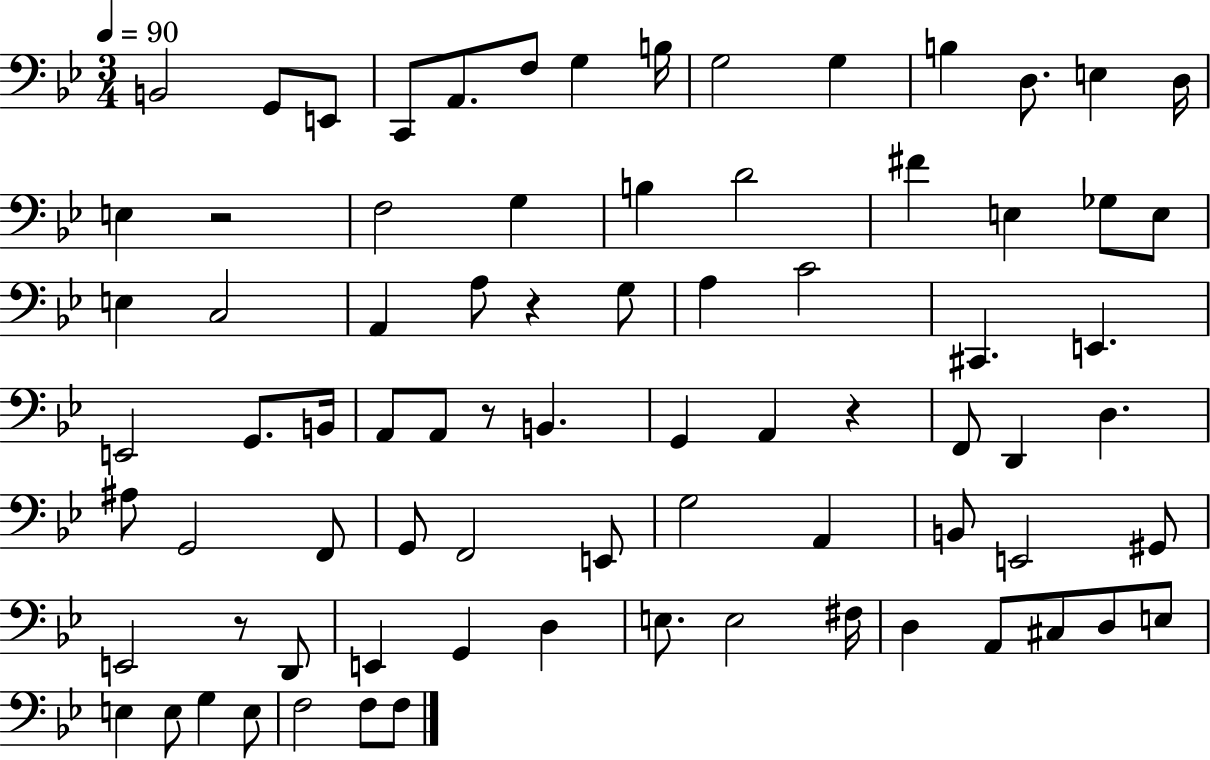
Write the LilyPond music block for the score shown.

{
  \clef bass
  \numericTimeSignature
  \time 3/4
  \key bes \major
  \tempo 4 = 90
  b,2 g,8 e,8 | c,8 a,8. f8 g4 b16 | g2 g4 | b4 d8. e4 d16 | \break e4 r2 | f2 g4 | b4 d'2 | fis'4 e4 ges8 e8 | \break e4 c2 | a,4 a8 r4 g8 | a4 c'2 | cis,4. e,4. | \break e,2 g,8. b,16 | a,8 a,8 r8 b,4. | g,4 a,4 r4 | f,8 d,4 d4. | \break ais8 g,2 f,8 | g,8 f,2 e,8 | g2 a,4 | b,8 e,2 gis,8 | \break e,2 r8 d,8 | e,4 g,4 d4 | e8. e2 fis16 | d4 a,8 cis8 d8 e8 | \break e4 e8 g4 e8 | f2 f8 f8 | \bar "|."
}